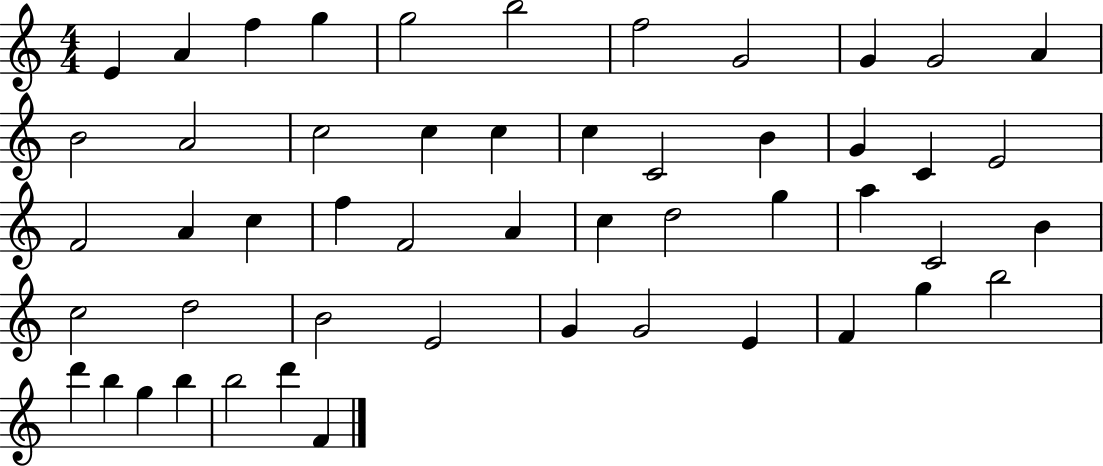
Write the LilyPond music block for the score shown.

{
  \clef treble
  \numericTimeSignature
  \time 4/4
  \key c \major
  e'4 a'4 f''4 g''4 | g''2 b''2 | f''2 g'2 | g'4 g'2 a'4 | \break b'2 a'2 | c''2 c''4 c''4 | c''4 c'2 b'4 | g'4 c'4 e'2 | \break f'2 a'4 c''4 | f''4 f'2 a'4 | c''4 d''2 g''4 | a''4 c'2 b'4 | \break c''2 d''2 | b'2 e'2 | g'4 g'2 e'4 | f'4 g''4 b''2 | \break d'''4 b''4 g''4 b''4 | b''2 d'''4 f'4 | \bar "|."
}